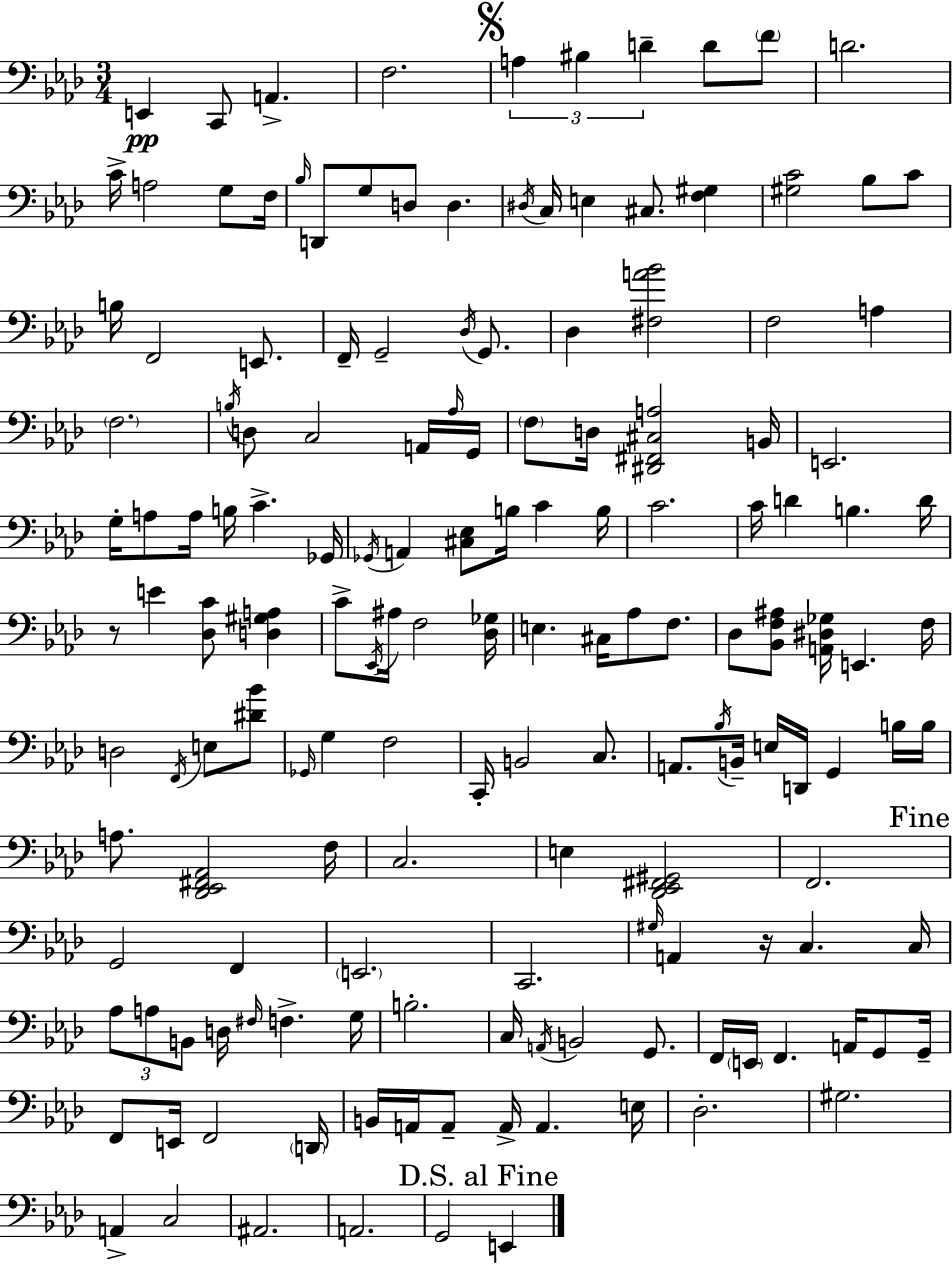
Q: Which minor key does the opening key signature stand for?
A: F minor